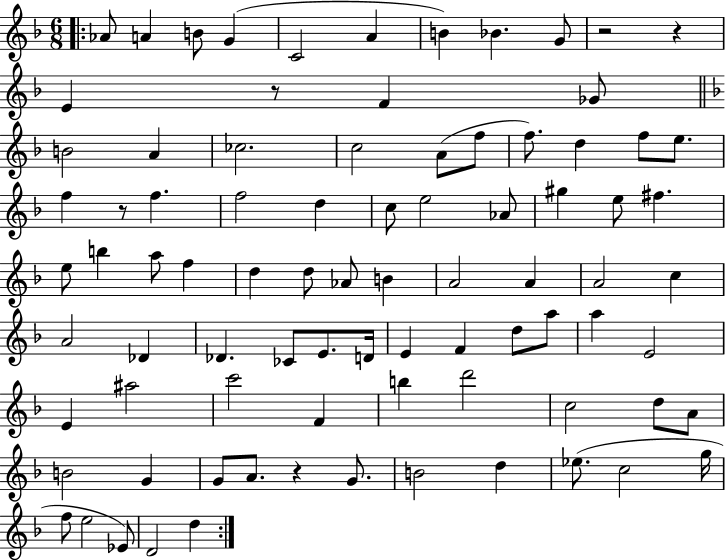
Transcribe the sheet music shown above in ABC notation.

X:1
T:
M:6/8
L:1/8
K:F
|: _A =A2 =B (G2 | C4 A2 | =B2) _B3 G | z4 z2 |
E2 z F2 _G ||
K:Dm
=B4 A2 | _c6 | c4 (A f | f3/2) d2 f e3/2 |
f2 z f3 | f4 d2 | c e4 _A | ^g2 e ^f3 |
e =b2 a f2 | d2 d _A =B2 | A4 A2 | A4 c2 |
A4 _D2 | _D3 _C E3/2 =D/2 | E2 F2 d a | a2 E4 |
E2 ^a4 | c'4 F2 | =b2 d'4 | c4 d A |
=B4 G2 | G A3/2 z2 G3/2 | =B4 d2 | (_e3/2 c4 g/2 |
f e4 _E) | D4 d2 :|